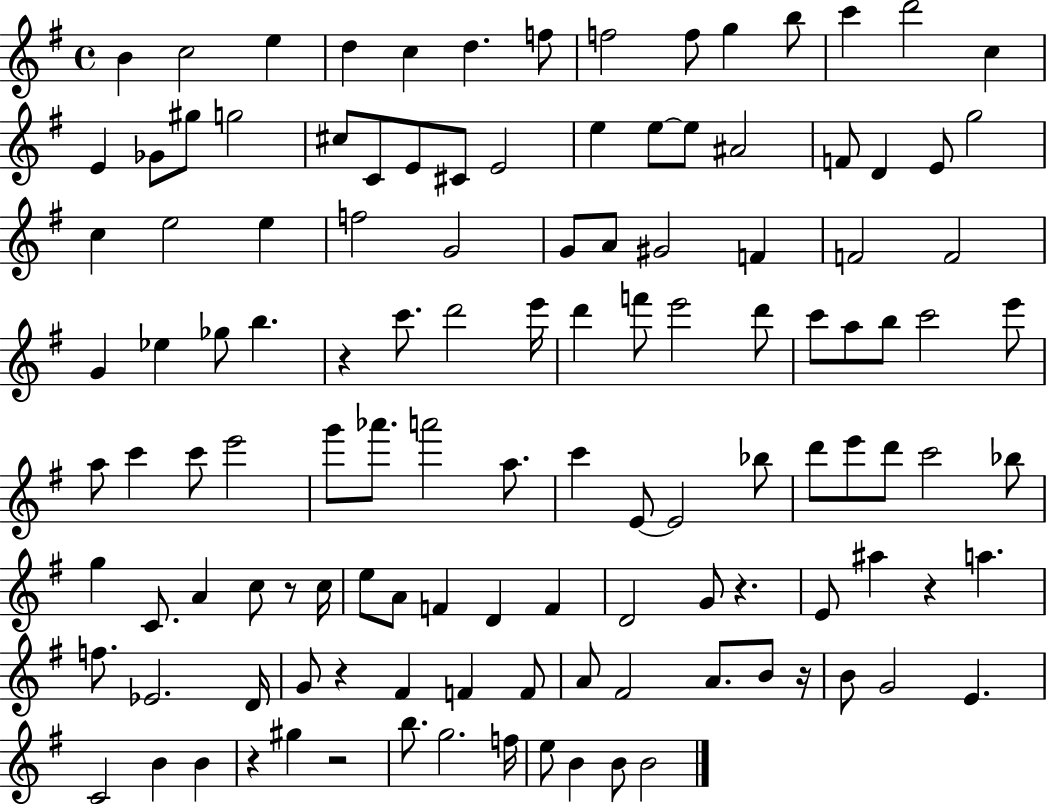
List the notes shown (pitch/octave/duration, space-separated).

B4/q C5/h E5/q D5/q C5/q D5/q. F5/e F5/h F5/e G5/q B5/e C6/q D6/h C5/q E4/q Gb4/e G#5/e G5/h C#5/e C4/e E4/e C#4/e E4/h E5/q E5/e E5/e A#4/h F4/e D4/q E4/e G5/h C5/q E5/h E5/q F5/h G4/h G4/e A4/e G#4/h F4/q F4/h F4/h G4/q Eb5/q Gb5/e B5/q. R/q C6/e. D6/h E6/s D6/q F6/e E6/h D6/e C6/e A5/e B5/e C6/h E6/e A5/e C6/q C6/e E6/h G6/e Ab6/e. A6/h A5/e. C6/q E4/e E4/h Bb5/e D6/e E6/e D6/e C6/h Bb5/e G5/q C4/e. A4/q C5/e R/e C5/s E5/e A4/e F4/q D4/q F4/q D4/h G4/e R/q. E4/e A#5/q R/q A5/q. F5/e. Eb4/h. D4/s G4/e R/q F#4/q F4/q F4/e A4/e F#4/h A4/e. B4/e R/s B4/e G4/h E4/q. C4/h B4/q B4/q R/q G#5/q R/h B5/e. G5/h. F5/s E5/e B4/q B4/e B4/h